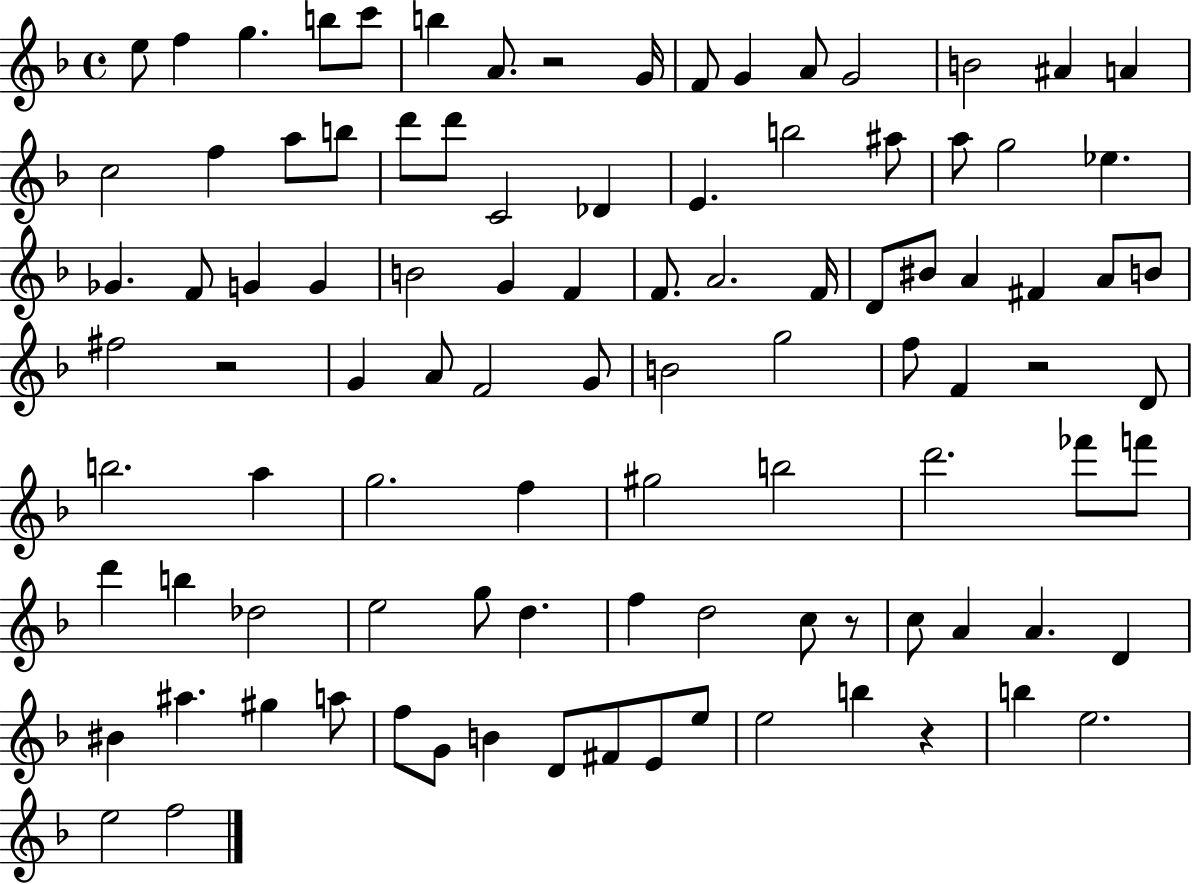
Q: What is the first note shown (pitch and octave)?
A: E5